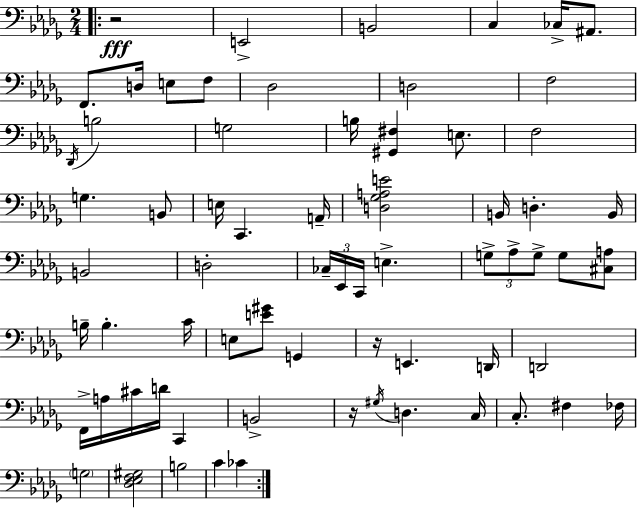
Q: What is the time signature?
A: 2/4